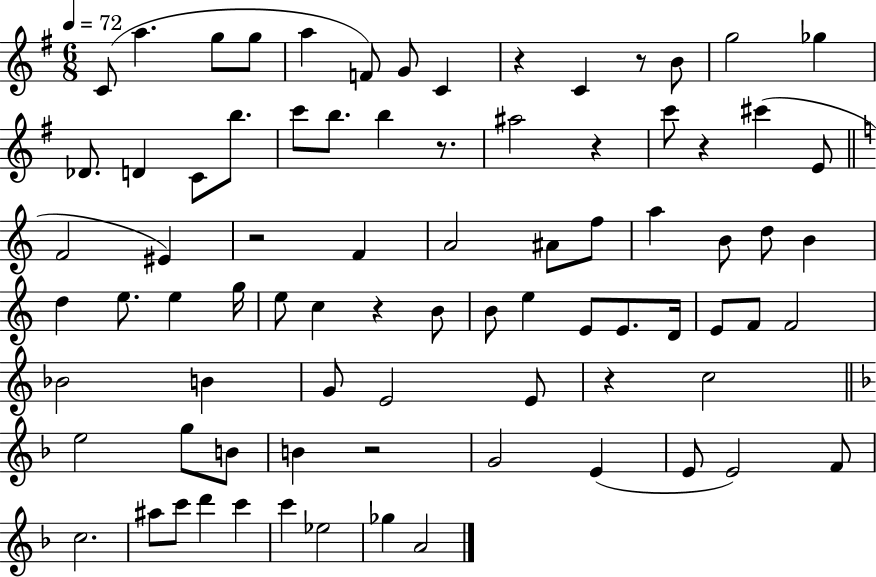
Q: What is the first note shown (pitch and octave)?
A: C4